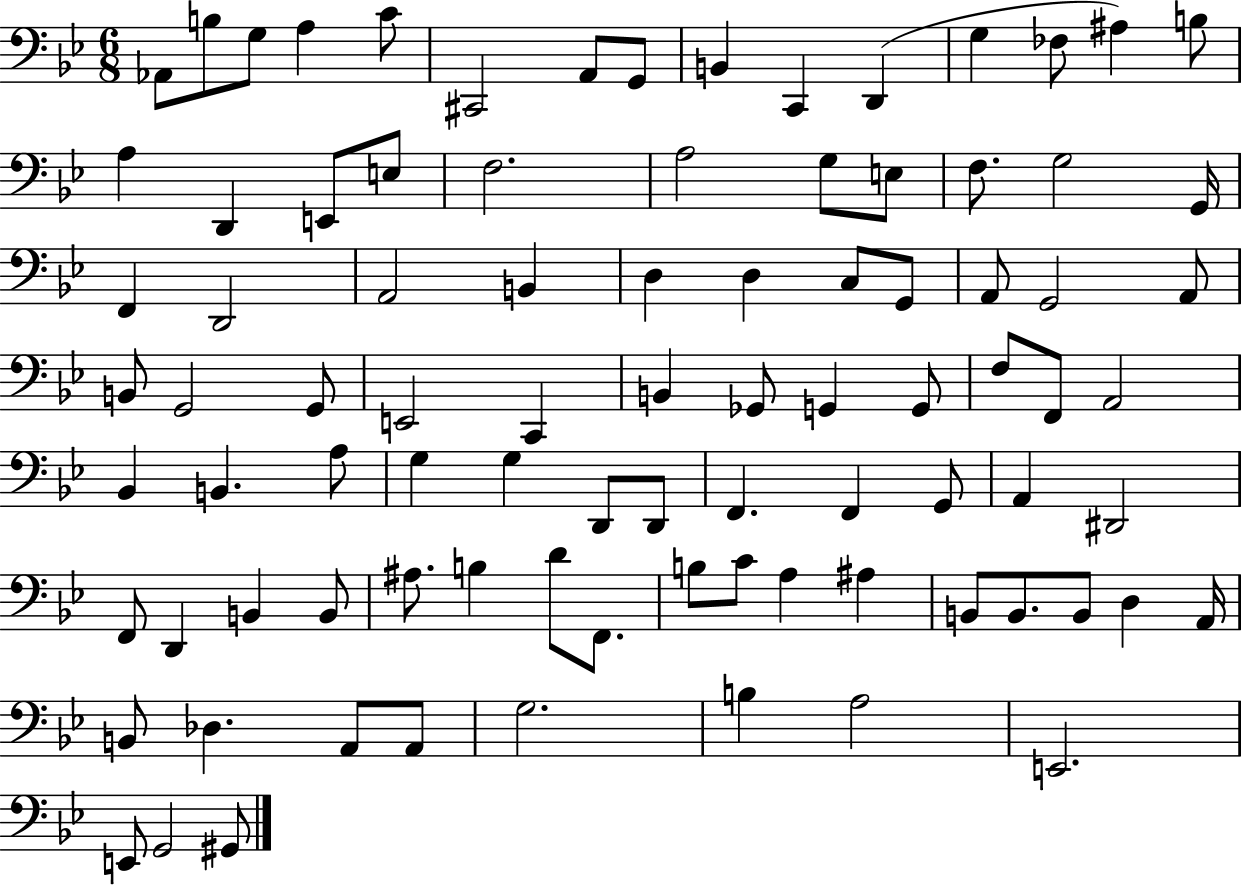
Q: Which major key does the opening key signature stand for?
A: Bb major